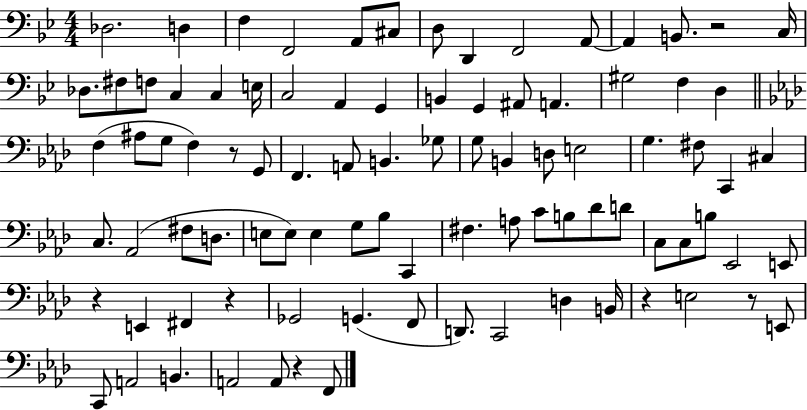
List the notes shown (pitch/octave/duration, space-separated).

Db3/h. D3/q F3/q F2/h A2/e C#3/e D3/e D2/q F2/h A2/e A2/q B2/e. R/h C3/s Db3/e. F#3/e F3/e C3/q C3/q E3/s C3/h A2/q G2/q B2/q G2/q A#2/e A2/q. G#3/h F3/q D3/q F3/q A#3/e G3/e F3/q R/e G2/e F2/q. A2/e B2/q. Gb3/e G3/e B2/q D3/e E3/h G3/q. F#3/e C2/q C#3/q C3/e. Ab2/h F#3/e D3/e. E3/e E3/e E3/q G3/e Bb3/e C2/q F#3/q. A3/e C4/e B3/e Db4/e D4/e C3/e C3/e B3/e Eb2/h E2/e R/q E2/q F#2/q R/q Gb2/h G2/q. F2/e D2/e. C2/h D3/q B2/s R/q E3/h R/e E2/e C2/e A2/h B2/q. A2/h A2/e R/q F2/e